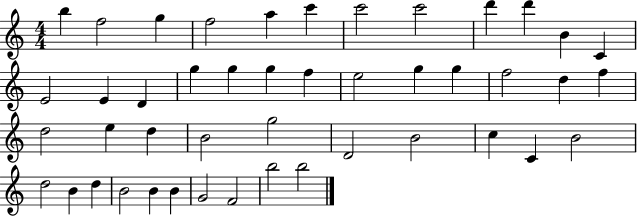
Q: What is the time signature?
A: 4/4